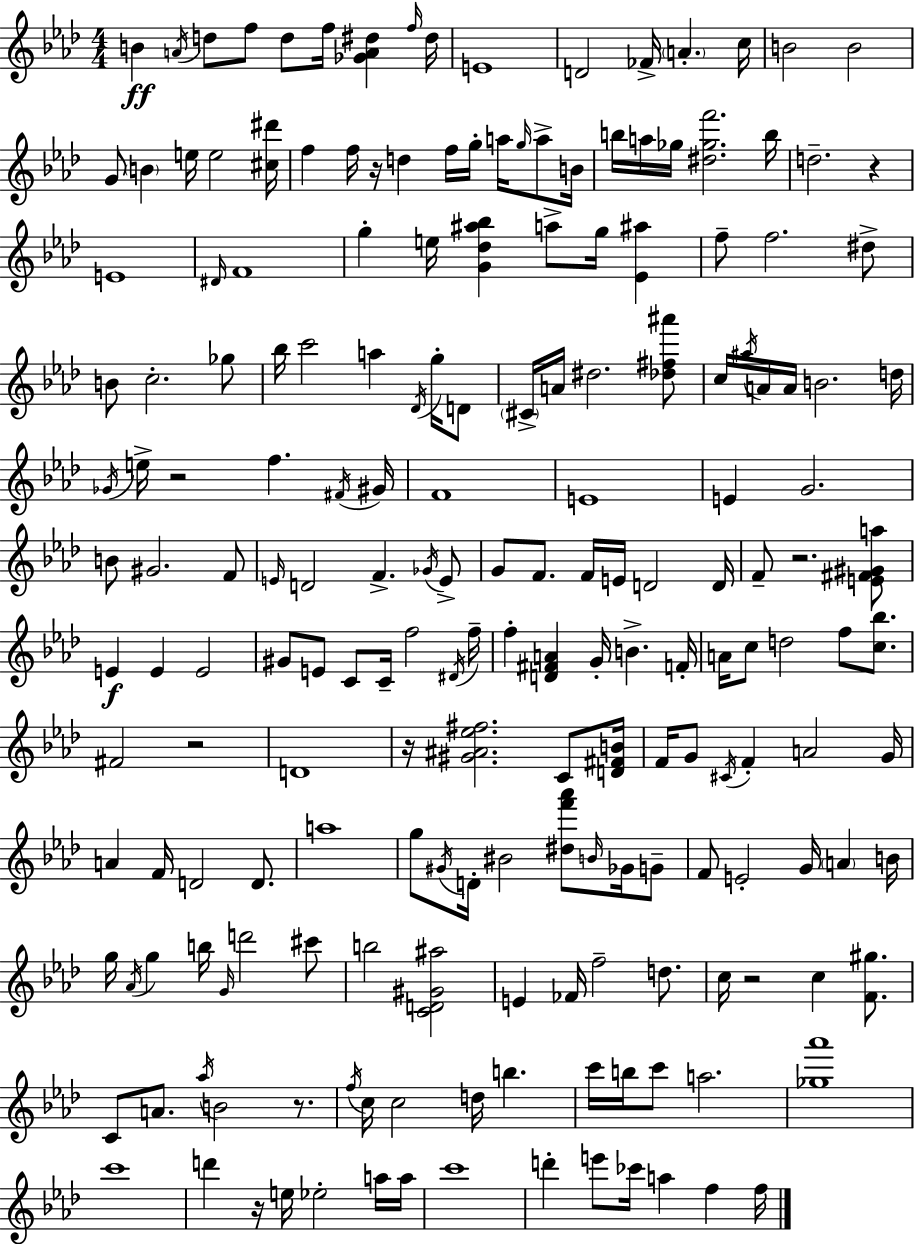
B4/q {A4/s} D5/e F5/e D5/e F5/s [Gb4,A4,D#5]/q {F5/s} D#5/s E4/w D4/h Fb4/s A4/q. C5/s B4/h B4/h G4/e B4/q E5/s E5/h [C#5,D#6]/s F5/q F5/s R/s D5/q F5/s G5/s A5/s {G5/s} A5/e B4/s B5/s A5/s Gb5/s [D#5,Gb5,F6]/h. B5/s D5/h. R/q E4/w {D#4/s} F4/w G5/q E5/s [G4,Db5,A#5,Bb5]/q A5/e G5/s [Eb4,A#5]/q F5/e F5/h. D#5/e B4/e C5/h. Gb5/e Bb5/s C6/h A5/q {Db4/s} G5/s D4/e C#4/s A4/s D#5/h. [Db5,F#5,A#6]/e C5/s {A#5/s} A4/s A4/s B4/h. D5/s {Gb4/s} E5/s R/h F5/q. {F#4/s} G#4/s F4/w E4/w E4/q G4/h. B4/e G#4/h. F4/e {E4/s} D4/h F4/q. {Gb4/s} E4/e G4/e F4/e. F4/s E4/s D4/h D4/s F4/e R/h. [E4,F#4,G#4,A5]/e E4/q E4/q E4/h G#4/e E4/e C4/e C4/s F5/h {D#4/s} F5/s F5/q [D4,F#4,A4]/q G4/s B4/q. F4/s A4/s C5/e D5/h F5/e [C5,Bb5]/e. F#4/h R/h D4/w R/s [G#4,A#4,Eb5,F#5]/h. C4/e [D4,F#4,B4]/s F4/s G4/e {C#4/s} F4/q A4/h G4/s A4/q F4/s D4/h D4/e. A5/w G5/e {G#4/s} D4/s B#4/h [D#5,F6,Ab6]/e {B4/s} Gb4/s G4/e F4/e E4/h G4/s A4/q B4/s G5/s {Ab4/s} G5/q B5/s {G4/s} D6/h C#6/e B5/h [C4,D4,G#4,A#5]/h E4/q Fb4/s F5/h D5/e. C5/s R/h C5/q [F4,G#5]/e. C4/e A4/e. {Ab5/s} B4/h R/e. {F5/s} C5/s C5/h D5/s B5/q. C6/s B5/s C6/e A5/h. [Gb5,Ab6]/w C6/w D6/q R/s E5/s Eb5/h A5/s A5/s C6/w D6/q E6/e Cb6/s A5/q F5/q F5/s